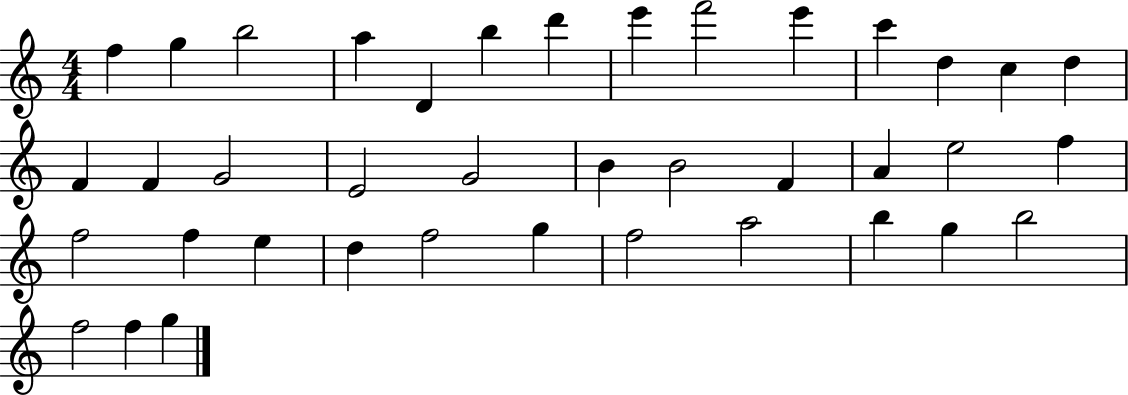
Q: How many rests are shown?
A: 0